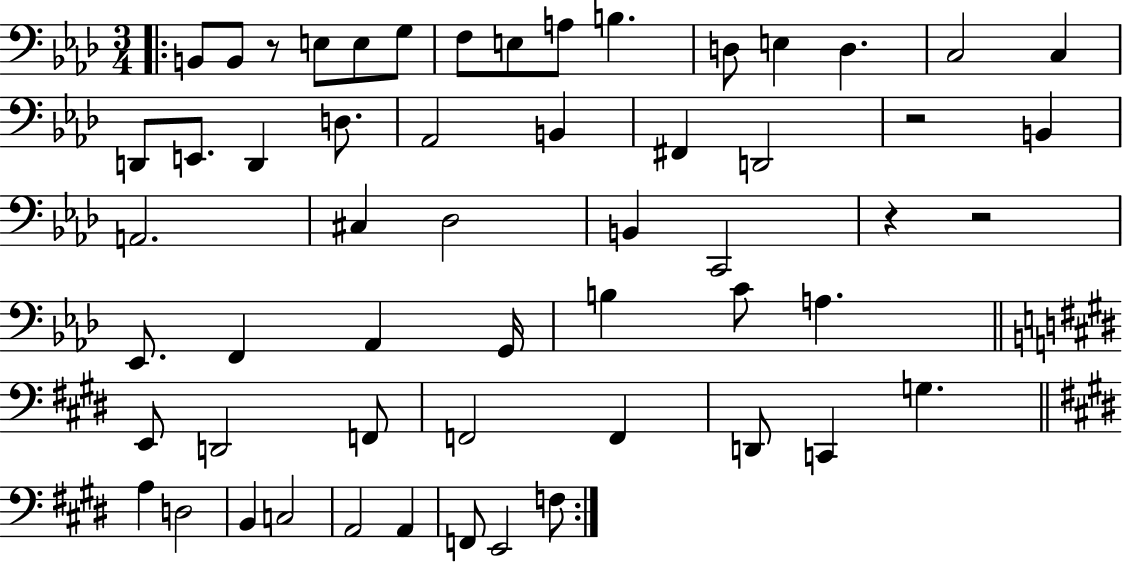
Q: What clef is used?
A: bass